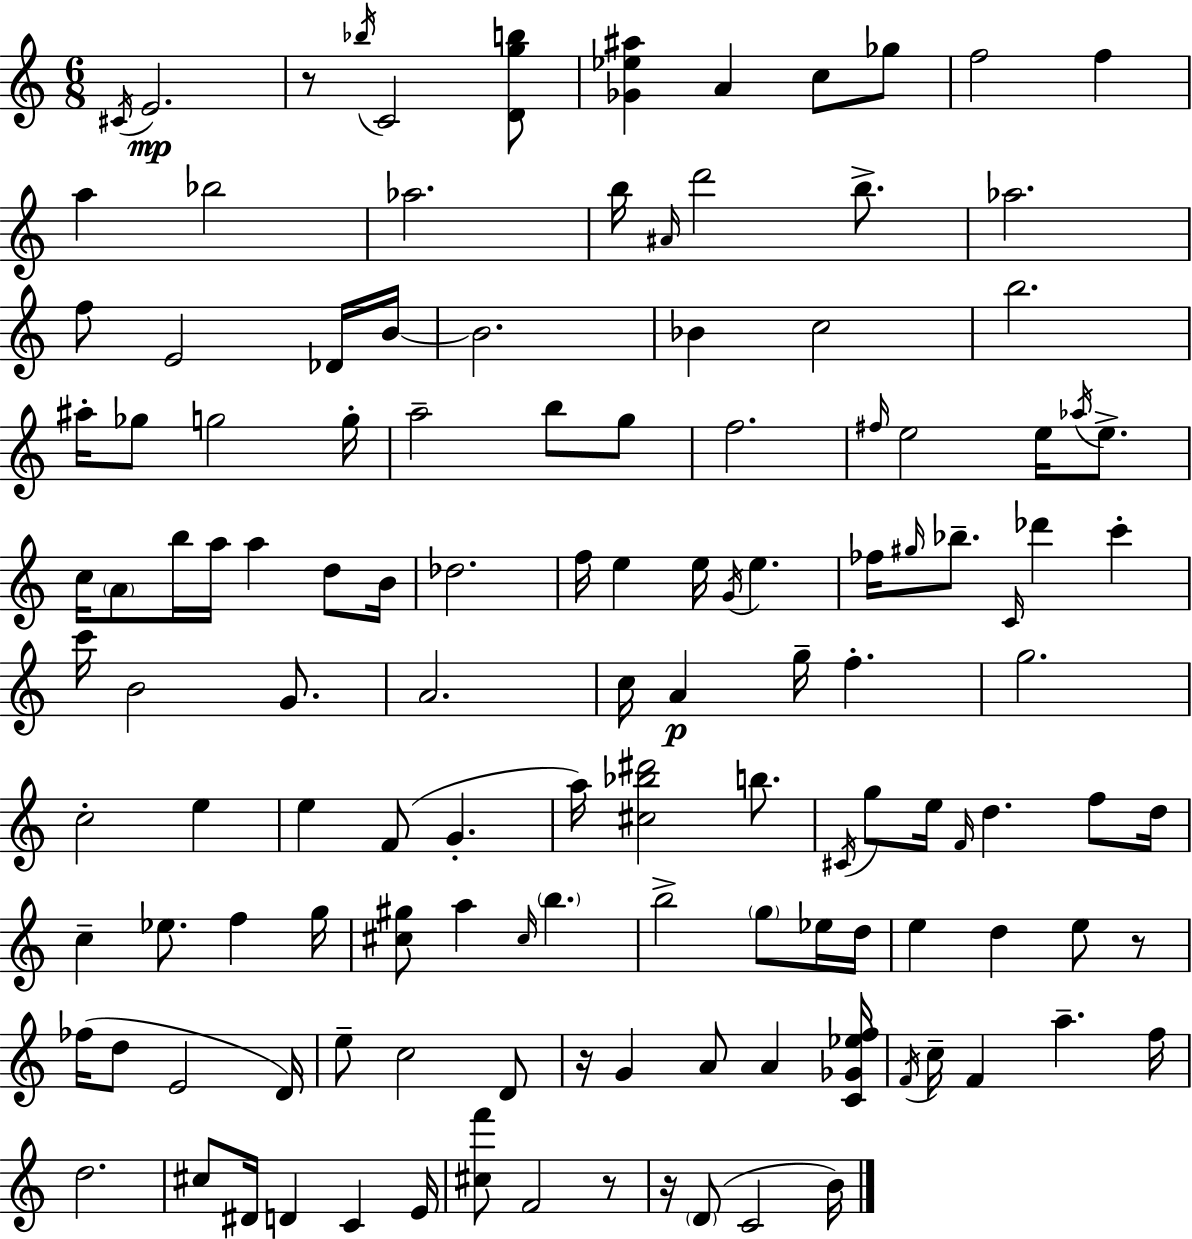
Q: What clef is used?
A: treble